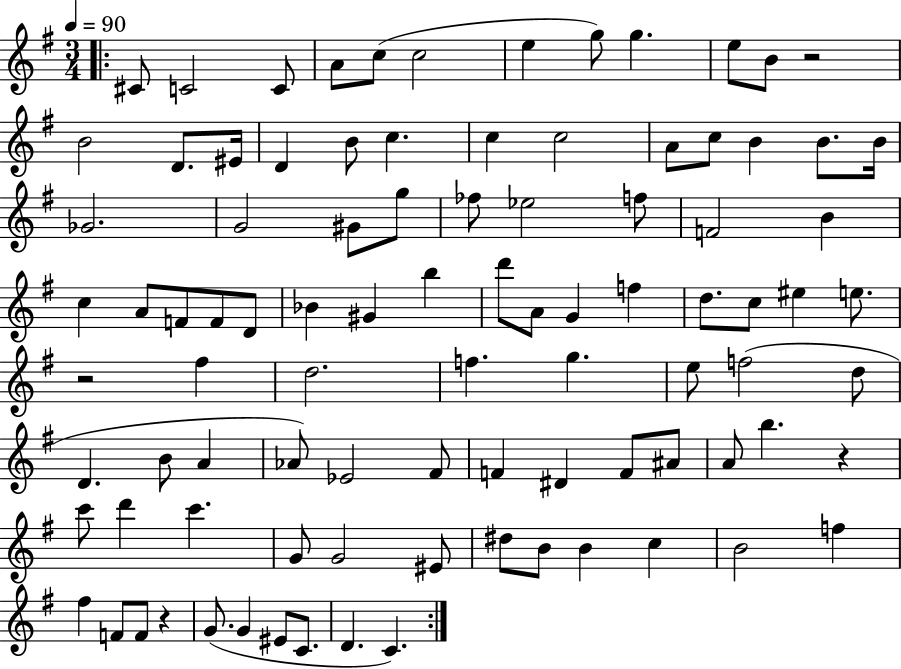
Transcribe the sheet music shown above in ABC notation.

X:1
T:
M:3/4
L:1/8
Q:1/4=90
K:G
|: ^C =C4 =C | A (c c4 | e2 g) g3 | e B z4 |
B4 D3/2 ^E/2 | D2 B c3 | c2 c4 | A c B2 B3/2 B/2 |
_G6 | G4 ^G =g | _f _e4 =f | =F4 B2 |
c2 A =F =F D | _B2 ^G2 =b2 | d' A G2 =f2 | d3/2 c ^e2 =e3/2 |
z4 f2 | d6 | =f3 g3 | e (=f4 d |
D3 B A2 | _A) _E4 F | =F2 ^D2 =F ^A | A b3 z2 |
c' d'2 c'3 | G G4 ^E | ^d B B2 c2 | B4 =f2 |
f2 =F =F z2 | (G3/2 G2 ^E C3/2 | D3 C3) :|